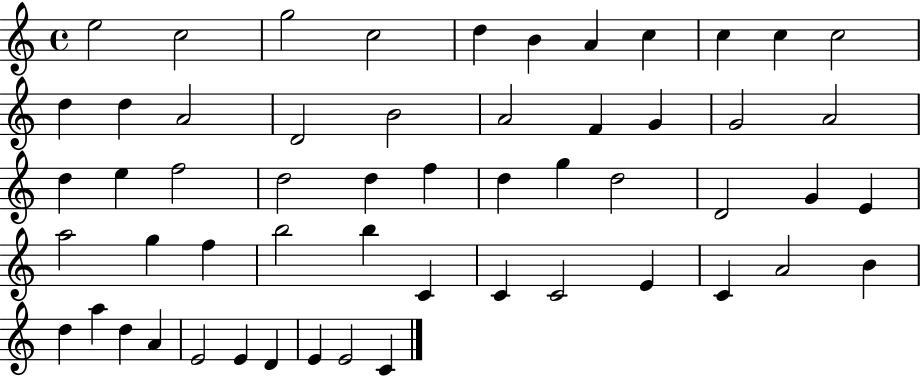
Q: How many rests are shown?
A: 0